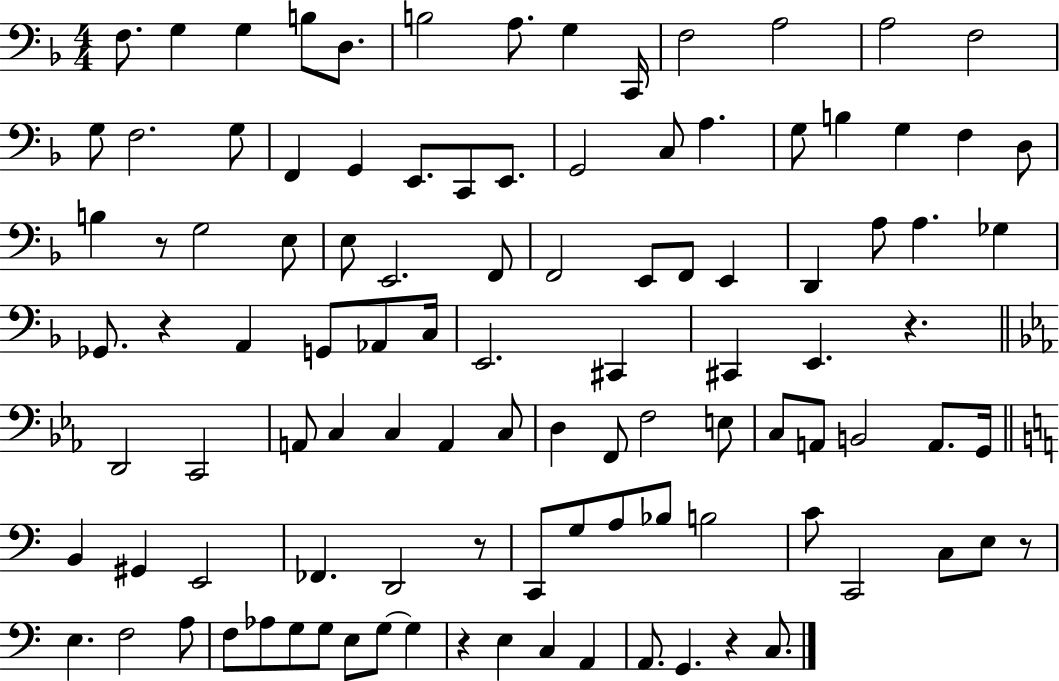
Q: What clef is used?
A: bass